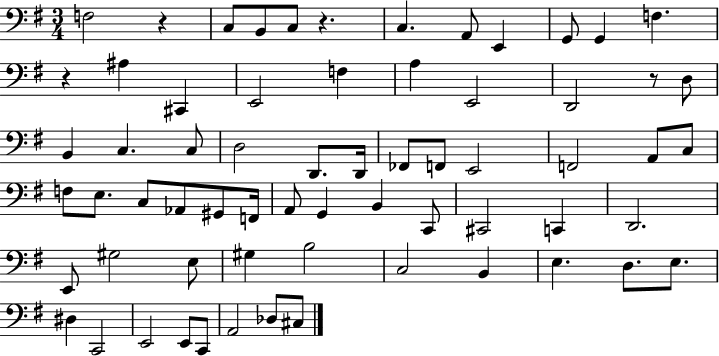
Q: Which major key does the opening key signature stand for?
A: G major